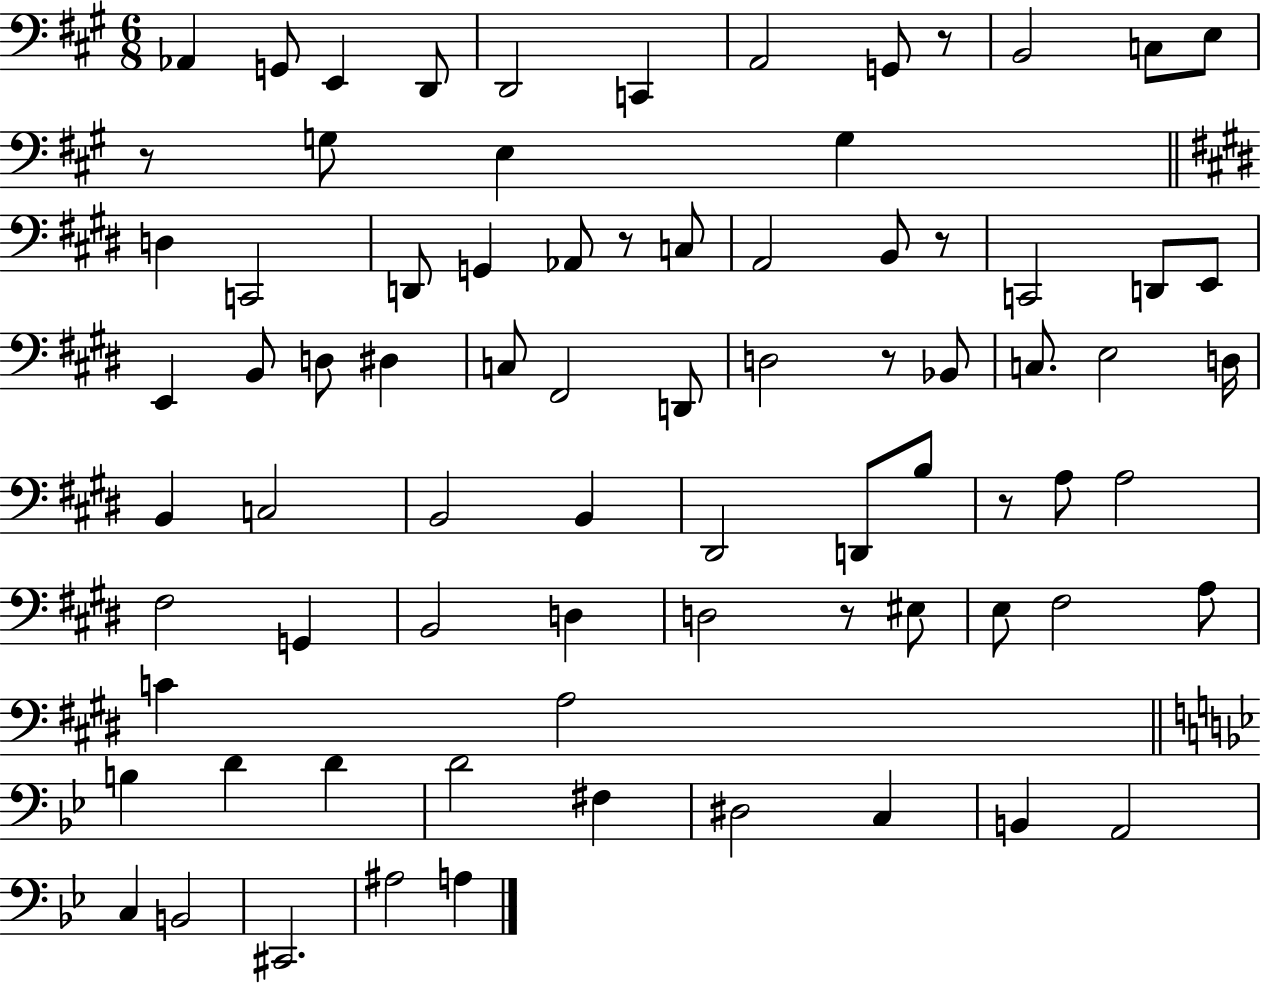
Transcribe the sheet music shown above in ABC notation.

X:1
T:
M:6/8
L:1/8
K:A clef=bass
_A,,2 =G,, E,,2 D,, | D,,4 =C,,2 | A,,4 =G,, z | B,,4 =C, E, |
z =G, E,2 =G,2 ||
K:E clef=bass
=D,2 =C,,4 | =D,, =G,,2 _A,, z =C, | A,,4 B,, z | =C,,4 =D,, E,, |
E,,2 B,, =D, ^D,2 | =C, F,,4 =D,, | =D,4 z _B,, | =C,3/2 E,4 =D,/2 |
B,,2 =C,4 | B,,4 B,,2 | D,,4 =D,, B, | z A, A,4 |
F,4 =G,,2 | B,,4 =D,2 | =D,4 z ^E, | E, F,4 A, |
=C2 A,4 ||
K:Bb clef=bass
=B,2 D2 D2 | D4 ^F,2 | ^D,4 C,2 | =B,,2 A,,4 |
C,2 =B,,4 | ^C,,6 | ^A,4 =A,2 |]